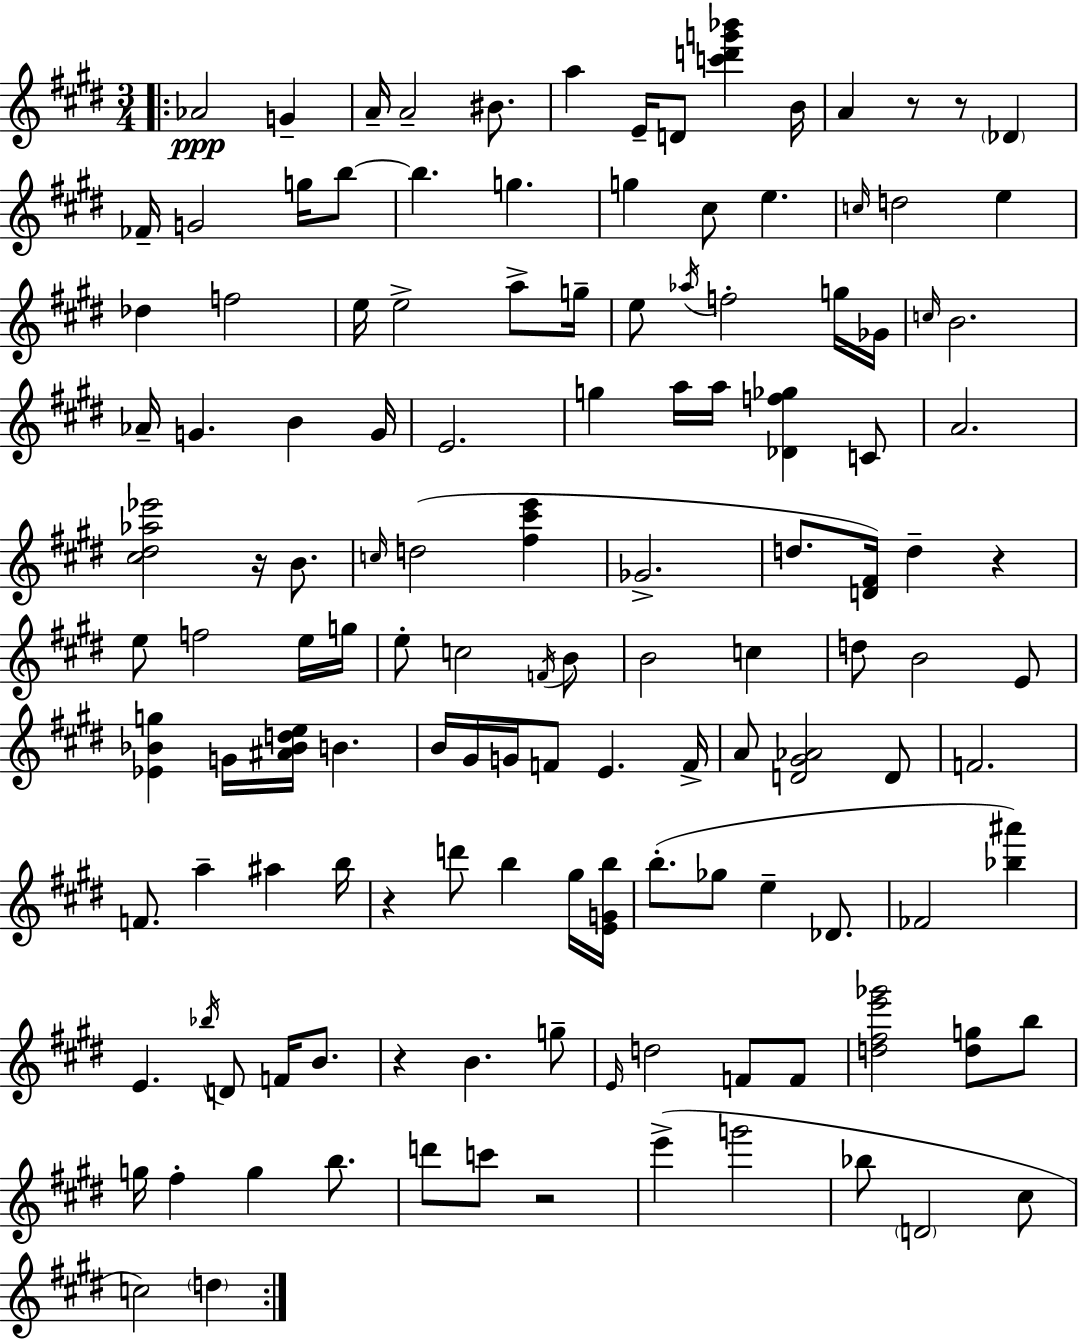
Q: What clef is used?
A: treble